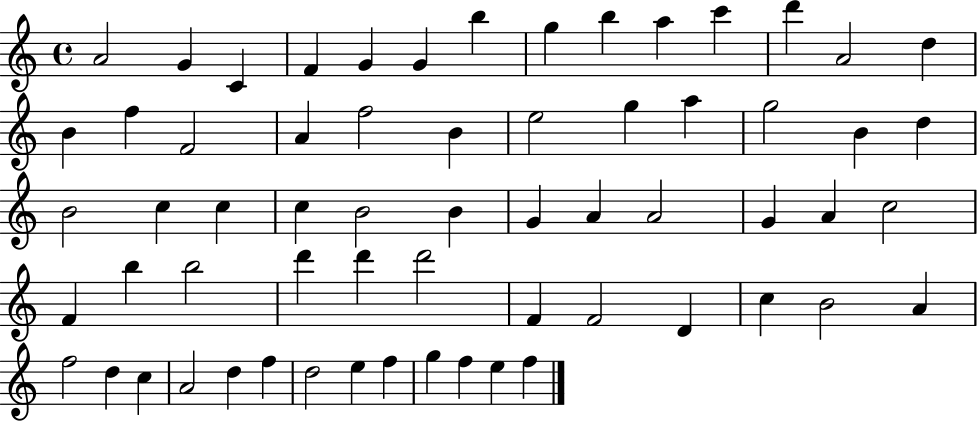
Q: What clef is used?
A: treble